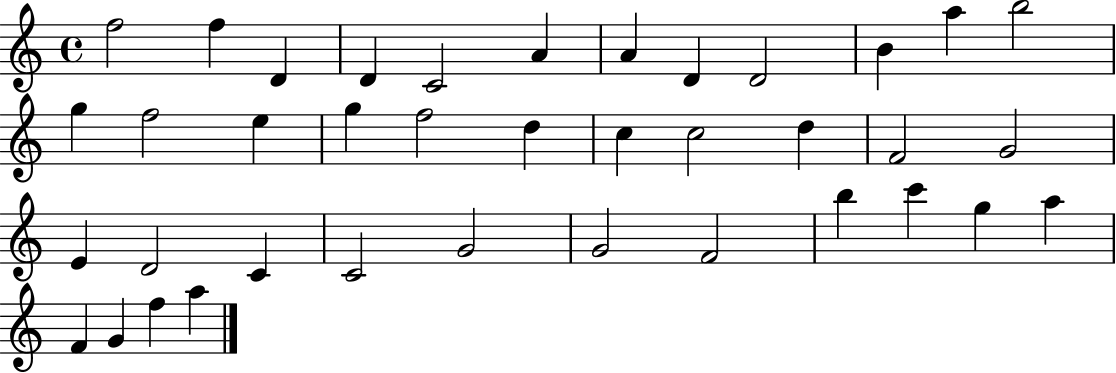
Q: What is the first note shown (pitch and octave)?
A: F5